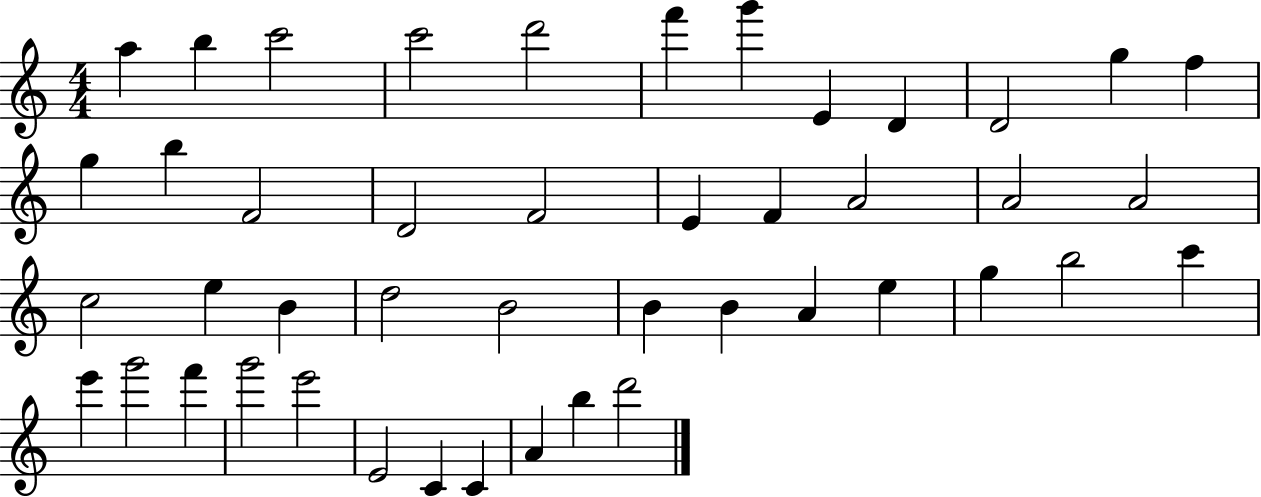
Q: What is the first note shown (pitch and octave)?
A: A5